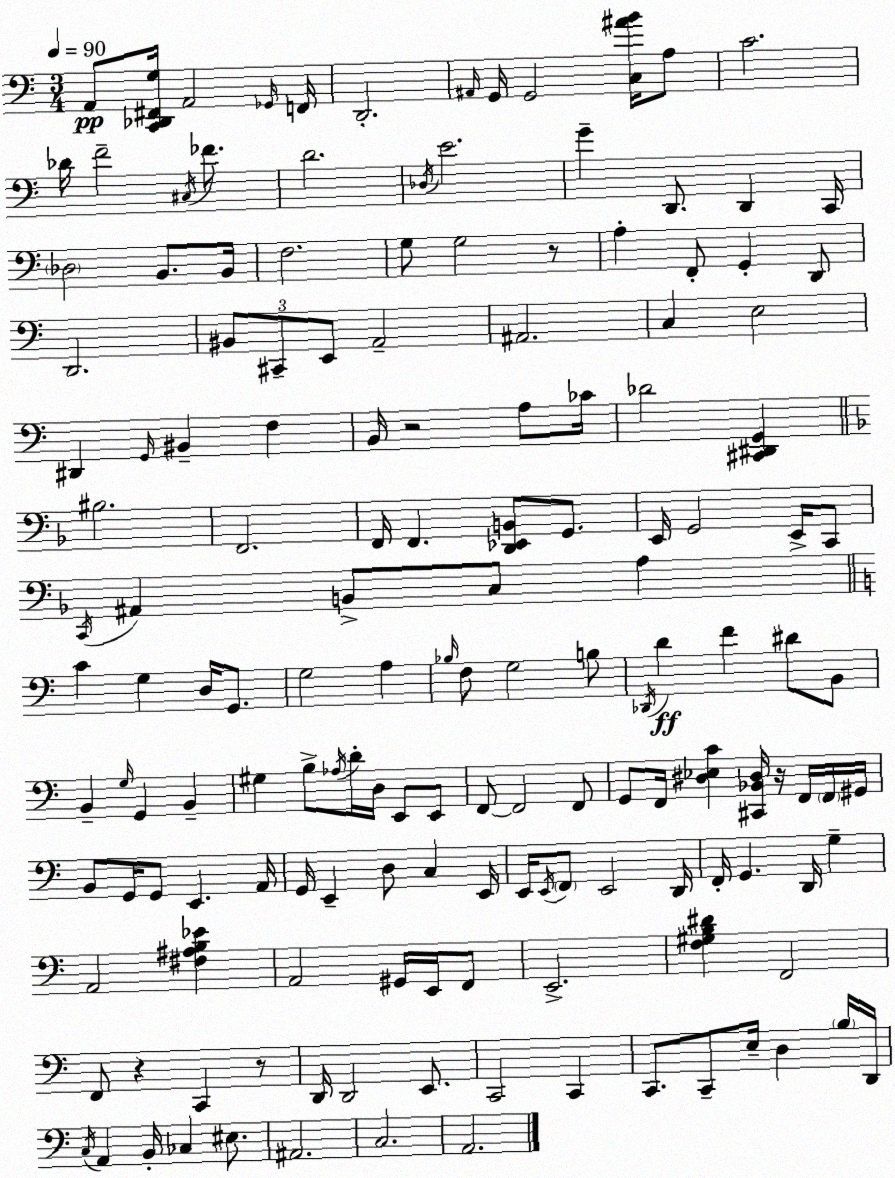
X:1
T:
M:3/4
L:1/8
Q:1/4=90
K:Am clef=bass
!pp!A,, [C,,_D,,^F,,G,]/2 A,,4 {_G,,/2} =F,,/2 | .D,,6 | {^A,,/2} G,,/2 G,,4 [C,^AB]/2 =A, | C6 |
_D/2 !tenuto!F4 {/^C,/2} _F3/2 | D6 | {/_D,/2} E6 | !tenuto!G2 D,,3/2 D,,2 C,,/2 |
_D,4 B,,3/2 B,,/2 | F,6 | G, G,4 z | .A,2 .F,, .G,,2 D,, |
D,,6 | (3^B,, !tenuto!^C,, E,, !tenuto!A,,4 | ^A,,6 | C,2 E,4 |
^D,,2 {G,,/2} !tenuto!^B,,2 F,2 | B,,/2 z4 A, _C/2 | _D4 [^C,,^D,,G,,]2 ||
K:Dm clef=bass
^B,6 | F,,6 | F,,/2 F,,3 [D,,_E,,=B,,] G,,3/2 | E,,/2 G,,4 !accent!E,,/2 C,, |
{/C,,/2} ^A,,2 !accent!=B,, C, =A,2 ||
K:C clef=bass
C2 G,2 D,/2 G,,3/2 | G,4 A,2 | {_B,/2} F, G,4 =B, | {/_D,,/2} !ff!=D2 F2 ^D B,, |
!tenuto!B,,2 {G,/2} G,,2 !tenuto!B,,2 | ^G,2 !accent!B, {/_A,/2} .D/2 D,/2 E,, E,, | F,,- F,,4 F,, | G,, F,,/2 [^D,_E,C]2 [^C,,_B,,^D,]/2 z/2 F,,/2 F,,/2 ^G,,/2 |
B,, G,,/2 G,, E,,3 A,,/2 | G,,/2 !tenuto!E,,2 D, C,2 E,,/2 | E,,/2 {/E,,/2} F,, E,,4 D,,/2 | .F,,/2 G,,3 D,,/2 !tenuto!G,2 |
A,,4 [^F,^A,B,_E]2 | A,,4 ^G,,/2 E,,/2 F,, | !accent!E,,6 | [F,^G,B,^D]2 F,,4 |
F,, z2 C,,2 z | D,,/2 D,,4 E,,3/2 | C,,4 C,,2 | C,,3/2 !tenuto!C,, !tenuto!E,/2 D,2 B,/2 D,,/2 |
{/C,/2} A,,2 .B,,/2 _C,2 ^E,3/2 | ^A,,6 | C,6 | A,,6 |]